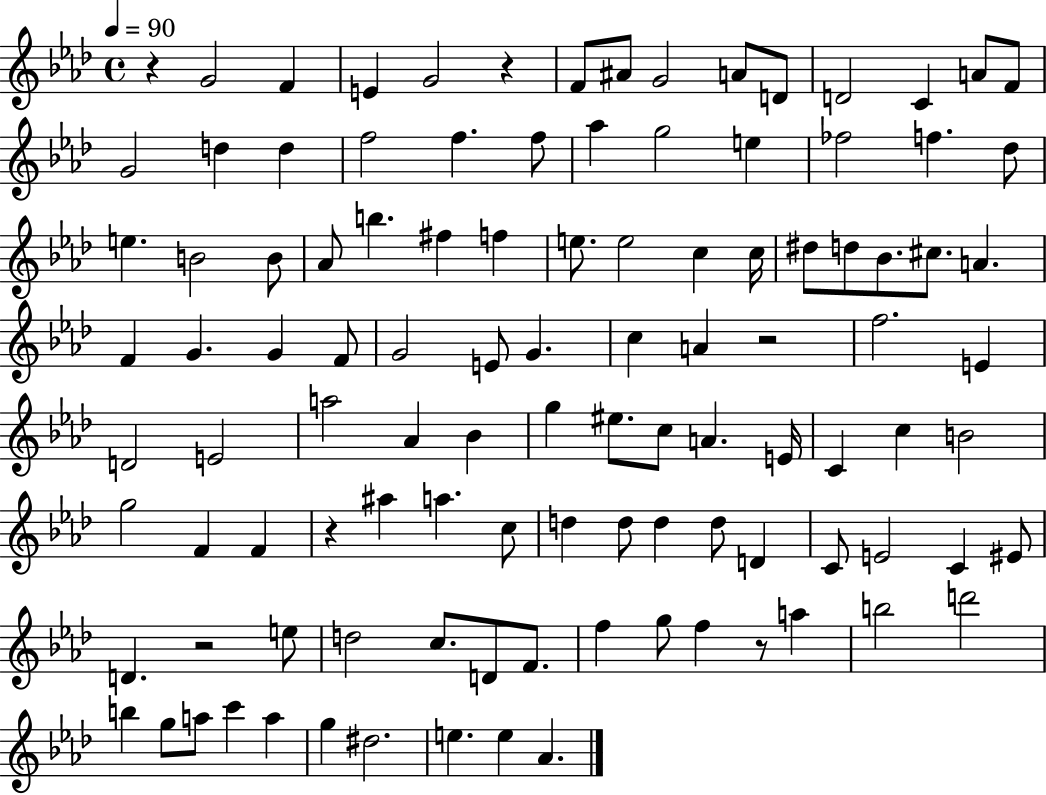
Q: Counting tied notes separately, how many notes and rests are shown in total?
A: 108